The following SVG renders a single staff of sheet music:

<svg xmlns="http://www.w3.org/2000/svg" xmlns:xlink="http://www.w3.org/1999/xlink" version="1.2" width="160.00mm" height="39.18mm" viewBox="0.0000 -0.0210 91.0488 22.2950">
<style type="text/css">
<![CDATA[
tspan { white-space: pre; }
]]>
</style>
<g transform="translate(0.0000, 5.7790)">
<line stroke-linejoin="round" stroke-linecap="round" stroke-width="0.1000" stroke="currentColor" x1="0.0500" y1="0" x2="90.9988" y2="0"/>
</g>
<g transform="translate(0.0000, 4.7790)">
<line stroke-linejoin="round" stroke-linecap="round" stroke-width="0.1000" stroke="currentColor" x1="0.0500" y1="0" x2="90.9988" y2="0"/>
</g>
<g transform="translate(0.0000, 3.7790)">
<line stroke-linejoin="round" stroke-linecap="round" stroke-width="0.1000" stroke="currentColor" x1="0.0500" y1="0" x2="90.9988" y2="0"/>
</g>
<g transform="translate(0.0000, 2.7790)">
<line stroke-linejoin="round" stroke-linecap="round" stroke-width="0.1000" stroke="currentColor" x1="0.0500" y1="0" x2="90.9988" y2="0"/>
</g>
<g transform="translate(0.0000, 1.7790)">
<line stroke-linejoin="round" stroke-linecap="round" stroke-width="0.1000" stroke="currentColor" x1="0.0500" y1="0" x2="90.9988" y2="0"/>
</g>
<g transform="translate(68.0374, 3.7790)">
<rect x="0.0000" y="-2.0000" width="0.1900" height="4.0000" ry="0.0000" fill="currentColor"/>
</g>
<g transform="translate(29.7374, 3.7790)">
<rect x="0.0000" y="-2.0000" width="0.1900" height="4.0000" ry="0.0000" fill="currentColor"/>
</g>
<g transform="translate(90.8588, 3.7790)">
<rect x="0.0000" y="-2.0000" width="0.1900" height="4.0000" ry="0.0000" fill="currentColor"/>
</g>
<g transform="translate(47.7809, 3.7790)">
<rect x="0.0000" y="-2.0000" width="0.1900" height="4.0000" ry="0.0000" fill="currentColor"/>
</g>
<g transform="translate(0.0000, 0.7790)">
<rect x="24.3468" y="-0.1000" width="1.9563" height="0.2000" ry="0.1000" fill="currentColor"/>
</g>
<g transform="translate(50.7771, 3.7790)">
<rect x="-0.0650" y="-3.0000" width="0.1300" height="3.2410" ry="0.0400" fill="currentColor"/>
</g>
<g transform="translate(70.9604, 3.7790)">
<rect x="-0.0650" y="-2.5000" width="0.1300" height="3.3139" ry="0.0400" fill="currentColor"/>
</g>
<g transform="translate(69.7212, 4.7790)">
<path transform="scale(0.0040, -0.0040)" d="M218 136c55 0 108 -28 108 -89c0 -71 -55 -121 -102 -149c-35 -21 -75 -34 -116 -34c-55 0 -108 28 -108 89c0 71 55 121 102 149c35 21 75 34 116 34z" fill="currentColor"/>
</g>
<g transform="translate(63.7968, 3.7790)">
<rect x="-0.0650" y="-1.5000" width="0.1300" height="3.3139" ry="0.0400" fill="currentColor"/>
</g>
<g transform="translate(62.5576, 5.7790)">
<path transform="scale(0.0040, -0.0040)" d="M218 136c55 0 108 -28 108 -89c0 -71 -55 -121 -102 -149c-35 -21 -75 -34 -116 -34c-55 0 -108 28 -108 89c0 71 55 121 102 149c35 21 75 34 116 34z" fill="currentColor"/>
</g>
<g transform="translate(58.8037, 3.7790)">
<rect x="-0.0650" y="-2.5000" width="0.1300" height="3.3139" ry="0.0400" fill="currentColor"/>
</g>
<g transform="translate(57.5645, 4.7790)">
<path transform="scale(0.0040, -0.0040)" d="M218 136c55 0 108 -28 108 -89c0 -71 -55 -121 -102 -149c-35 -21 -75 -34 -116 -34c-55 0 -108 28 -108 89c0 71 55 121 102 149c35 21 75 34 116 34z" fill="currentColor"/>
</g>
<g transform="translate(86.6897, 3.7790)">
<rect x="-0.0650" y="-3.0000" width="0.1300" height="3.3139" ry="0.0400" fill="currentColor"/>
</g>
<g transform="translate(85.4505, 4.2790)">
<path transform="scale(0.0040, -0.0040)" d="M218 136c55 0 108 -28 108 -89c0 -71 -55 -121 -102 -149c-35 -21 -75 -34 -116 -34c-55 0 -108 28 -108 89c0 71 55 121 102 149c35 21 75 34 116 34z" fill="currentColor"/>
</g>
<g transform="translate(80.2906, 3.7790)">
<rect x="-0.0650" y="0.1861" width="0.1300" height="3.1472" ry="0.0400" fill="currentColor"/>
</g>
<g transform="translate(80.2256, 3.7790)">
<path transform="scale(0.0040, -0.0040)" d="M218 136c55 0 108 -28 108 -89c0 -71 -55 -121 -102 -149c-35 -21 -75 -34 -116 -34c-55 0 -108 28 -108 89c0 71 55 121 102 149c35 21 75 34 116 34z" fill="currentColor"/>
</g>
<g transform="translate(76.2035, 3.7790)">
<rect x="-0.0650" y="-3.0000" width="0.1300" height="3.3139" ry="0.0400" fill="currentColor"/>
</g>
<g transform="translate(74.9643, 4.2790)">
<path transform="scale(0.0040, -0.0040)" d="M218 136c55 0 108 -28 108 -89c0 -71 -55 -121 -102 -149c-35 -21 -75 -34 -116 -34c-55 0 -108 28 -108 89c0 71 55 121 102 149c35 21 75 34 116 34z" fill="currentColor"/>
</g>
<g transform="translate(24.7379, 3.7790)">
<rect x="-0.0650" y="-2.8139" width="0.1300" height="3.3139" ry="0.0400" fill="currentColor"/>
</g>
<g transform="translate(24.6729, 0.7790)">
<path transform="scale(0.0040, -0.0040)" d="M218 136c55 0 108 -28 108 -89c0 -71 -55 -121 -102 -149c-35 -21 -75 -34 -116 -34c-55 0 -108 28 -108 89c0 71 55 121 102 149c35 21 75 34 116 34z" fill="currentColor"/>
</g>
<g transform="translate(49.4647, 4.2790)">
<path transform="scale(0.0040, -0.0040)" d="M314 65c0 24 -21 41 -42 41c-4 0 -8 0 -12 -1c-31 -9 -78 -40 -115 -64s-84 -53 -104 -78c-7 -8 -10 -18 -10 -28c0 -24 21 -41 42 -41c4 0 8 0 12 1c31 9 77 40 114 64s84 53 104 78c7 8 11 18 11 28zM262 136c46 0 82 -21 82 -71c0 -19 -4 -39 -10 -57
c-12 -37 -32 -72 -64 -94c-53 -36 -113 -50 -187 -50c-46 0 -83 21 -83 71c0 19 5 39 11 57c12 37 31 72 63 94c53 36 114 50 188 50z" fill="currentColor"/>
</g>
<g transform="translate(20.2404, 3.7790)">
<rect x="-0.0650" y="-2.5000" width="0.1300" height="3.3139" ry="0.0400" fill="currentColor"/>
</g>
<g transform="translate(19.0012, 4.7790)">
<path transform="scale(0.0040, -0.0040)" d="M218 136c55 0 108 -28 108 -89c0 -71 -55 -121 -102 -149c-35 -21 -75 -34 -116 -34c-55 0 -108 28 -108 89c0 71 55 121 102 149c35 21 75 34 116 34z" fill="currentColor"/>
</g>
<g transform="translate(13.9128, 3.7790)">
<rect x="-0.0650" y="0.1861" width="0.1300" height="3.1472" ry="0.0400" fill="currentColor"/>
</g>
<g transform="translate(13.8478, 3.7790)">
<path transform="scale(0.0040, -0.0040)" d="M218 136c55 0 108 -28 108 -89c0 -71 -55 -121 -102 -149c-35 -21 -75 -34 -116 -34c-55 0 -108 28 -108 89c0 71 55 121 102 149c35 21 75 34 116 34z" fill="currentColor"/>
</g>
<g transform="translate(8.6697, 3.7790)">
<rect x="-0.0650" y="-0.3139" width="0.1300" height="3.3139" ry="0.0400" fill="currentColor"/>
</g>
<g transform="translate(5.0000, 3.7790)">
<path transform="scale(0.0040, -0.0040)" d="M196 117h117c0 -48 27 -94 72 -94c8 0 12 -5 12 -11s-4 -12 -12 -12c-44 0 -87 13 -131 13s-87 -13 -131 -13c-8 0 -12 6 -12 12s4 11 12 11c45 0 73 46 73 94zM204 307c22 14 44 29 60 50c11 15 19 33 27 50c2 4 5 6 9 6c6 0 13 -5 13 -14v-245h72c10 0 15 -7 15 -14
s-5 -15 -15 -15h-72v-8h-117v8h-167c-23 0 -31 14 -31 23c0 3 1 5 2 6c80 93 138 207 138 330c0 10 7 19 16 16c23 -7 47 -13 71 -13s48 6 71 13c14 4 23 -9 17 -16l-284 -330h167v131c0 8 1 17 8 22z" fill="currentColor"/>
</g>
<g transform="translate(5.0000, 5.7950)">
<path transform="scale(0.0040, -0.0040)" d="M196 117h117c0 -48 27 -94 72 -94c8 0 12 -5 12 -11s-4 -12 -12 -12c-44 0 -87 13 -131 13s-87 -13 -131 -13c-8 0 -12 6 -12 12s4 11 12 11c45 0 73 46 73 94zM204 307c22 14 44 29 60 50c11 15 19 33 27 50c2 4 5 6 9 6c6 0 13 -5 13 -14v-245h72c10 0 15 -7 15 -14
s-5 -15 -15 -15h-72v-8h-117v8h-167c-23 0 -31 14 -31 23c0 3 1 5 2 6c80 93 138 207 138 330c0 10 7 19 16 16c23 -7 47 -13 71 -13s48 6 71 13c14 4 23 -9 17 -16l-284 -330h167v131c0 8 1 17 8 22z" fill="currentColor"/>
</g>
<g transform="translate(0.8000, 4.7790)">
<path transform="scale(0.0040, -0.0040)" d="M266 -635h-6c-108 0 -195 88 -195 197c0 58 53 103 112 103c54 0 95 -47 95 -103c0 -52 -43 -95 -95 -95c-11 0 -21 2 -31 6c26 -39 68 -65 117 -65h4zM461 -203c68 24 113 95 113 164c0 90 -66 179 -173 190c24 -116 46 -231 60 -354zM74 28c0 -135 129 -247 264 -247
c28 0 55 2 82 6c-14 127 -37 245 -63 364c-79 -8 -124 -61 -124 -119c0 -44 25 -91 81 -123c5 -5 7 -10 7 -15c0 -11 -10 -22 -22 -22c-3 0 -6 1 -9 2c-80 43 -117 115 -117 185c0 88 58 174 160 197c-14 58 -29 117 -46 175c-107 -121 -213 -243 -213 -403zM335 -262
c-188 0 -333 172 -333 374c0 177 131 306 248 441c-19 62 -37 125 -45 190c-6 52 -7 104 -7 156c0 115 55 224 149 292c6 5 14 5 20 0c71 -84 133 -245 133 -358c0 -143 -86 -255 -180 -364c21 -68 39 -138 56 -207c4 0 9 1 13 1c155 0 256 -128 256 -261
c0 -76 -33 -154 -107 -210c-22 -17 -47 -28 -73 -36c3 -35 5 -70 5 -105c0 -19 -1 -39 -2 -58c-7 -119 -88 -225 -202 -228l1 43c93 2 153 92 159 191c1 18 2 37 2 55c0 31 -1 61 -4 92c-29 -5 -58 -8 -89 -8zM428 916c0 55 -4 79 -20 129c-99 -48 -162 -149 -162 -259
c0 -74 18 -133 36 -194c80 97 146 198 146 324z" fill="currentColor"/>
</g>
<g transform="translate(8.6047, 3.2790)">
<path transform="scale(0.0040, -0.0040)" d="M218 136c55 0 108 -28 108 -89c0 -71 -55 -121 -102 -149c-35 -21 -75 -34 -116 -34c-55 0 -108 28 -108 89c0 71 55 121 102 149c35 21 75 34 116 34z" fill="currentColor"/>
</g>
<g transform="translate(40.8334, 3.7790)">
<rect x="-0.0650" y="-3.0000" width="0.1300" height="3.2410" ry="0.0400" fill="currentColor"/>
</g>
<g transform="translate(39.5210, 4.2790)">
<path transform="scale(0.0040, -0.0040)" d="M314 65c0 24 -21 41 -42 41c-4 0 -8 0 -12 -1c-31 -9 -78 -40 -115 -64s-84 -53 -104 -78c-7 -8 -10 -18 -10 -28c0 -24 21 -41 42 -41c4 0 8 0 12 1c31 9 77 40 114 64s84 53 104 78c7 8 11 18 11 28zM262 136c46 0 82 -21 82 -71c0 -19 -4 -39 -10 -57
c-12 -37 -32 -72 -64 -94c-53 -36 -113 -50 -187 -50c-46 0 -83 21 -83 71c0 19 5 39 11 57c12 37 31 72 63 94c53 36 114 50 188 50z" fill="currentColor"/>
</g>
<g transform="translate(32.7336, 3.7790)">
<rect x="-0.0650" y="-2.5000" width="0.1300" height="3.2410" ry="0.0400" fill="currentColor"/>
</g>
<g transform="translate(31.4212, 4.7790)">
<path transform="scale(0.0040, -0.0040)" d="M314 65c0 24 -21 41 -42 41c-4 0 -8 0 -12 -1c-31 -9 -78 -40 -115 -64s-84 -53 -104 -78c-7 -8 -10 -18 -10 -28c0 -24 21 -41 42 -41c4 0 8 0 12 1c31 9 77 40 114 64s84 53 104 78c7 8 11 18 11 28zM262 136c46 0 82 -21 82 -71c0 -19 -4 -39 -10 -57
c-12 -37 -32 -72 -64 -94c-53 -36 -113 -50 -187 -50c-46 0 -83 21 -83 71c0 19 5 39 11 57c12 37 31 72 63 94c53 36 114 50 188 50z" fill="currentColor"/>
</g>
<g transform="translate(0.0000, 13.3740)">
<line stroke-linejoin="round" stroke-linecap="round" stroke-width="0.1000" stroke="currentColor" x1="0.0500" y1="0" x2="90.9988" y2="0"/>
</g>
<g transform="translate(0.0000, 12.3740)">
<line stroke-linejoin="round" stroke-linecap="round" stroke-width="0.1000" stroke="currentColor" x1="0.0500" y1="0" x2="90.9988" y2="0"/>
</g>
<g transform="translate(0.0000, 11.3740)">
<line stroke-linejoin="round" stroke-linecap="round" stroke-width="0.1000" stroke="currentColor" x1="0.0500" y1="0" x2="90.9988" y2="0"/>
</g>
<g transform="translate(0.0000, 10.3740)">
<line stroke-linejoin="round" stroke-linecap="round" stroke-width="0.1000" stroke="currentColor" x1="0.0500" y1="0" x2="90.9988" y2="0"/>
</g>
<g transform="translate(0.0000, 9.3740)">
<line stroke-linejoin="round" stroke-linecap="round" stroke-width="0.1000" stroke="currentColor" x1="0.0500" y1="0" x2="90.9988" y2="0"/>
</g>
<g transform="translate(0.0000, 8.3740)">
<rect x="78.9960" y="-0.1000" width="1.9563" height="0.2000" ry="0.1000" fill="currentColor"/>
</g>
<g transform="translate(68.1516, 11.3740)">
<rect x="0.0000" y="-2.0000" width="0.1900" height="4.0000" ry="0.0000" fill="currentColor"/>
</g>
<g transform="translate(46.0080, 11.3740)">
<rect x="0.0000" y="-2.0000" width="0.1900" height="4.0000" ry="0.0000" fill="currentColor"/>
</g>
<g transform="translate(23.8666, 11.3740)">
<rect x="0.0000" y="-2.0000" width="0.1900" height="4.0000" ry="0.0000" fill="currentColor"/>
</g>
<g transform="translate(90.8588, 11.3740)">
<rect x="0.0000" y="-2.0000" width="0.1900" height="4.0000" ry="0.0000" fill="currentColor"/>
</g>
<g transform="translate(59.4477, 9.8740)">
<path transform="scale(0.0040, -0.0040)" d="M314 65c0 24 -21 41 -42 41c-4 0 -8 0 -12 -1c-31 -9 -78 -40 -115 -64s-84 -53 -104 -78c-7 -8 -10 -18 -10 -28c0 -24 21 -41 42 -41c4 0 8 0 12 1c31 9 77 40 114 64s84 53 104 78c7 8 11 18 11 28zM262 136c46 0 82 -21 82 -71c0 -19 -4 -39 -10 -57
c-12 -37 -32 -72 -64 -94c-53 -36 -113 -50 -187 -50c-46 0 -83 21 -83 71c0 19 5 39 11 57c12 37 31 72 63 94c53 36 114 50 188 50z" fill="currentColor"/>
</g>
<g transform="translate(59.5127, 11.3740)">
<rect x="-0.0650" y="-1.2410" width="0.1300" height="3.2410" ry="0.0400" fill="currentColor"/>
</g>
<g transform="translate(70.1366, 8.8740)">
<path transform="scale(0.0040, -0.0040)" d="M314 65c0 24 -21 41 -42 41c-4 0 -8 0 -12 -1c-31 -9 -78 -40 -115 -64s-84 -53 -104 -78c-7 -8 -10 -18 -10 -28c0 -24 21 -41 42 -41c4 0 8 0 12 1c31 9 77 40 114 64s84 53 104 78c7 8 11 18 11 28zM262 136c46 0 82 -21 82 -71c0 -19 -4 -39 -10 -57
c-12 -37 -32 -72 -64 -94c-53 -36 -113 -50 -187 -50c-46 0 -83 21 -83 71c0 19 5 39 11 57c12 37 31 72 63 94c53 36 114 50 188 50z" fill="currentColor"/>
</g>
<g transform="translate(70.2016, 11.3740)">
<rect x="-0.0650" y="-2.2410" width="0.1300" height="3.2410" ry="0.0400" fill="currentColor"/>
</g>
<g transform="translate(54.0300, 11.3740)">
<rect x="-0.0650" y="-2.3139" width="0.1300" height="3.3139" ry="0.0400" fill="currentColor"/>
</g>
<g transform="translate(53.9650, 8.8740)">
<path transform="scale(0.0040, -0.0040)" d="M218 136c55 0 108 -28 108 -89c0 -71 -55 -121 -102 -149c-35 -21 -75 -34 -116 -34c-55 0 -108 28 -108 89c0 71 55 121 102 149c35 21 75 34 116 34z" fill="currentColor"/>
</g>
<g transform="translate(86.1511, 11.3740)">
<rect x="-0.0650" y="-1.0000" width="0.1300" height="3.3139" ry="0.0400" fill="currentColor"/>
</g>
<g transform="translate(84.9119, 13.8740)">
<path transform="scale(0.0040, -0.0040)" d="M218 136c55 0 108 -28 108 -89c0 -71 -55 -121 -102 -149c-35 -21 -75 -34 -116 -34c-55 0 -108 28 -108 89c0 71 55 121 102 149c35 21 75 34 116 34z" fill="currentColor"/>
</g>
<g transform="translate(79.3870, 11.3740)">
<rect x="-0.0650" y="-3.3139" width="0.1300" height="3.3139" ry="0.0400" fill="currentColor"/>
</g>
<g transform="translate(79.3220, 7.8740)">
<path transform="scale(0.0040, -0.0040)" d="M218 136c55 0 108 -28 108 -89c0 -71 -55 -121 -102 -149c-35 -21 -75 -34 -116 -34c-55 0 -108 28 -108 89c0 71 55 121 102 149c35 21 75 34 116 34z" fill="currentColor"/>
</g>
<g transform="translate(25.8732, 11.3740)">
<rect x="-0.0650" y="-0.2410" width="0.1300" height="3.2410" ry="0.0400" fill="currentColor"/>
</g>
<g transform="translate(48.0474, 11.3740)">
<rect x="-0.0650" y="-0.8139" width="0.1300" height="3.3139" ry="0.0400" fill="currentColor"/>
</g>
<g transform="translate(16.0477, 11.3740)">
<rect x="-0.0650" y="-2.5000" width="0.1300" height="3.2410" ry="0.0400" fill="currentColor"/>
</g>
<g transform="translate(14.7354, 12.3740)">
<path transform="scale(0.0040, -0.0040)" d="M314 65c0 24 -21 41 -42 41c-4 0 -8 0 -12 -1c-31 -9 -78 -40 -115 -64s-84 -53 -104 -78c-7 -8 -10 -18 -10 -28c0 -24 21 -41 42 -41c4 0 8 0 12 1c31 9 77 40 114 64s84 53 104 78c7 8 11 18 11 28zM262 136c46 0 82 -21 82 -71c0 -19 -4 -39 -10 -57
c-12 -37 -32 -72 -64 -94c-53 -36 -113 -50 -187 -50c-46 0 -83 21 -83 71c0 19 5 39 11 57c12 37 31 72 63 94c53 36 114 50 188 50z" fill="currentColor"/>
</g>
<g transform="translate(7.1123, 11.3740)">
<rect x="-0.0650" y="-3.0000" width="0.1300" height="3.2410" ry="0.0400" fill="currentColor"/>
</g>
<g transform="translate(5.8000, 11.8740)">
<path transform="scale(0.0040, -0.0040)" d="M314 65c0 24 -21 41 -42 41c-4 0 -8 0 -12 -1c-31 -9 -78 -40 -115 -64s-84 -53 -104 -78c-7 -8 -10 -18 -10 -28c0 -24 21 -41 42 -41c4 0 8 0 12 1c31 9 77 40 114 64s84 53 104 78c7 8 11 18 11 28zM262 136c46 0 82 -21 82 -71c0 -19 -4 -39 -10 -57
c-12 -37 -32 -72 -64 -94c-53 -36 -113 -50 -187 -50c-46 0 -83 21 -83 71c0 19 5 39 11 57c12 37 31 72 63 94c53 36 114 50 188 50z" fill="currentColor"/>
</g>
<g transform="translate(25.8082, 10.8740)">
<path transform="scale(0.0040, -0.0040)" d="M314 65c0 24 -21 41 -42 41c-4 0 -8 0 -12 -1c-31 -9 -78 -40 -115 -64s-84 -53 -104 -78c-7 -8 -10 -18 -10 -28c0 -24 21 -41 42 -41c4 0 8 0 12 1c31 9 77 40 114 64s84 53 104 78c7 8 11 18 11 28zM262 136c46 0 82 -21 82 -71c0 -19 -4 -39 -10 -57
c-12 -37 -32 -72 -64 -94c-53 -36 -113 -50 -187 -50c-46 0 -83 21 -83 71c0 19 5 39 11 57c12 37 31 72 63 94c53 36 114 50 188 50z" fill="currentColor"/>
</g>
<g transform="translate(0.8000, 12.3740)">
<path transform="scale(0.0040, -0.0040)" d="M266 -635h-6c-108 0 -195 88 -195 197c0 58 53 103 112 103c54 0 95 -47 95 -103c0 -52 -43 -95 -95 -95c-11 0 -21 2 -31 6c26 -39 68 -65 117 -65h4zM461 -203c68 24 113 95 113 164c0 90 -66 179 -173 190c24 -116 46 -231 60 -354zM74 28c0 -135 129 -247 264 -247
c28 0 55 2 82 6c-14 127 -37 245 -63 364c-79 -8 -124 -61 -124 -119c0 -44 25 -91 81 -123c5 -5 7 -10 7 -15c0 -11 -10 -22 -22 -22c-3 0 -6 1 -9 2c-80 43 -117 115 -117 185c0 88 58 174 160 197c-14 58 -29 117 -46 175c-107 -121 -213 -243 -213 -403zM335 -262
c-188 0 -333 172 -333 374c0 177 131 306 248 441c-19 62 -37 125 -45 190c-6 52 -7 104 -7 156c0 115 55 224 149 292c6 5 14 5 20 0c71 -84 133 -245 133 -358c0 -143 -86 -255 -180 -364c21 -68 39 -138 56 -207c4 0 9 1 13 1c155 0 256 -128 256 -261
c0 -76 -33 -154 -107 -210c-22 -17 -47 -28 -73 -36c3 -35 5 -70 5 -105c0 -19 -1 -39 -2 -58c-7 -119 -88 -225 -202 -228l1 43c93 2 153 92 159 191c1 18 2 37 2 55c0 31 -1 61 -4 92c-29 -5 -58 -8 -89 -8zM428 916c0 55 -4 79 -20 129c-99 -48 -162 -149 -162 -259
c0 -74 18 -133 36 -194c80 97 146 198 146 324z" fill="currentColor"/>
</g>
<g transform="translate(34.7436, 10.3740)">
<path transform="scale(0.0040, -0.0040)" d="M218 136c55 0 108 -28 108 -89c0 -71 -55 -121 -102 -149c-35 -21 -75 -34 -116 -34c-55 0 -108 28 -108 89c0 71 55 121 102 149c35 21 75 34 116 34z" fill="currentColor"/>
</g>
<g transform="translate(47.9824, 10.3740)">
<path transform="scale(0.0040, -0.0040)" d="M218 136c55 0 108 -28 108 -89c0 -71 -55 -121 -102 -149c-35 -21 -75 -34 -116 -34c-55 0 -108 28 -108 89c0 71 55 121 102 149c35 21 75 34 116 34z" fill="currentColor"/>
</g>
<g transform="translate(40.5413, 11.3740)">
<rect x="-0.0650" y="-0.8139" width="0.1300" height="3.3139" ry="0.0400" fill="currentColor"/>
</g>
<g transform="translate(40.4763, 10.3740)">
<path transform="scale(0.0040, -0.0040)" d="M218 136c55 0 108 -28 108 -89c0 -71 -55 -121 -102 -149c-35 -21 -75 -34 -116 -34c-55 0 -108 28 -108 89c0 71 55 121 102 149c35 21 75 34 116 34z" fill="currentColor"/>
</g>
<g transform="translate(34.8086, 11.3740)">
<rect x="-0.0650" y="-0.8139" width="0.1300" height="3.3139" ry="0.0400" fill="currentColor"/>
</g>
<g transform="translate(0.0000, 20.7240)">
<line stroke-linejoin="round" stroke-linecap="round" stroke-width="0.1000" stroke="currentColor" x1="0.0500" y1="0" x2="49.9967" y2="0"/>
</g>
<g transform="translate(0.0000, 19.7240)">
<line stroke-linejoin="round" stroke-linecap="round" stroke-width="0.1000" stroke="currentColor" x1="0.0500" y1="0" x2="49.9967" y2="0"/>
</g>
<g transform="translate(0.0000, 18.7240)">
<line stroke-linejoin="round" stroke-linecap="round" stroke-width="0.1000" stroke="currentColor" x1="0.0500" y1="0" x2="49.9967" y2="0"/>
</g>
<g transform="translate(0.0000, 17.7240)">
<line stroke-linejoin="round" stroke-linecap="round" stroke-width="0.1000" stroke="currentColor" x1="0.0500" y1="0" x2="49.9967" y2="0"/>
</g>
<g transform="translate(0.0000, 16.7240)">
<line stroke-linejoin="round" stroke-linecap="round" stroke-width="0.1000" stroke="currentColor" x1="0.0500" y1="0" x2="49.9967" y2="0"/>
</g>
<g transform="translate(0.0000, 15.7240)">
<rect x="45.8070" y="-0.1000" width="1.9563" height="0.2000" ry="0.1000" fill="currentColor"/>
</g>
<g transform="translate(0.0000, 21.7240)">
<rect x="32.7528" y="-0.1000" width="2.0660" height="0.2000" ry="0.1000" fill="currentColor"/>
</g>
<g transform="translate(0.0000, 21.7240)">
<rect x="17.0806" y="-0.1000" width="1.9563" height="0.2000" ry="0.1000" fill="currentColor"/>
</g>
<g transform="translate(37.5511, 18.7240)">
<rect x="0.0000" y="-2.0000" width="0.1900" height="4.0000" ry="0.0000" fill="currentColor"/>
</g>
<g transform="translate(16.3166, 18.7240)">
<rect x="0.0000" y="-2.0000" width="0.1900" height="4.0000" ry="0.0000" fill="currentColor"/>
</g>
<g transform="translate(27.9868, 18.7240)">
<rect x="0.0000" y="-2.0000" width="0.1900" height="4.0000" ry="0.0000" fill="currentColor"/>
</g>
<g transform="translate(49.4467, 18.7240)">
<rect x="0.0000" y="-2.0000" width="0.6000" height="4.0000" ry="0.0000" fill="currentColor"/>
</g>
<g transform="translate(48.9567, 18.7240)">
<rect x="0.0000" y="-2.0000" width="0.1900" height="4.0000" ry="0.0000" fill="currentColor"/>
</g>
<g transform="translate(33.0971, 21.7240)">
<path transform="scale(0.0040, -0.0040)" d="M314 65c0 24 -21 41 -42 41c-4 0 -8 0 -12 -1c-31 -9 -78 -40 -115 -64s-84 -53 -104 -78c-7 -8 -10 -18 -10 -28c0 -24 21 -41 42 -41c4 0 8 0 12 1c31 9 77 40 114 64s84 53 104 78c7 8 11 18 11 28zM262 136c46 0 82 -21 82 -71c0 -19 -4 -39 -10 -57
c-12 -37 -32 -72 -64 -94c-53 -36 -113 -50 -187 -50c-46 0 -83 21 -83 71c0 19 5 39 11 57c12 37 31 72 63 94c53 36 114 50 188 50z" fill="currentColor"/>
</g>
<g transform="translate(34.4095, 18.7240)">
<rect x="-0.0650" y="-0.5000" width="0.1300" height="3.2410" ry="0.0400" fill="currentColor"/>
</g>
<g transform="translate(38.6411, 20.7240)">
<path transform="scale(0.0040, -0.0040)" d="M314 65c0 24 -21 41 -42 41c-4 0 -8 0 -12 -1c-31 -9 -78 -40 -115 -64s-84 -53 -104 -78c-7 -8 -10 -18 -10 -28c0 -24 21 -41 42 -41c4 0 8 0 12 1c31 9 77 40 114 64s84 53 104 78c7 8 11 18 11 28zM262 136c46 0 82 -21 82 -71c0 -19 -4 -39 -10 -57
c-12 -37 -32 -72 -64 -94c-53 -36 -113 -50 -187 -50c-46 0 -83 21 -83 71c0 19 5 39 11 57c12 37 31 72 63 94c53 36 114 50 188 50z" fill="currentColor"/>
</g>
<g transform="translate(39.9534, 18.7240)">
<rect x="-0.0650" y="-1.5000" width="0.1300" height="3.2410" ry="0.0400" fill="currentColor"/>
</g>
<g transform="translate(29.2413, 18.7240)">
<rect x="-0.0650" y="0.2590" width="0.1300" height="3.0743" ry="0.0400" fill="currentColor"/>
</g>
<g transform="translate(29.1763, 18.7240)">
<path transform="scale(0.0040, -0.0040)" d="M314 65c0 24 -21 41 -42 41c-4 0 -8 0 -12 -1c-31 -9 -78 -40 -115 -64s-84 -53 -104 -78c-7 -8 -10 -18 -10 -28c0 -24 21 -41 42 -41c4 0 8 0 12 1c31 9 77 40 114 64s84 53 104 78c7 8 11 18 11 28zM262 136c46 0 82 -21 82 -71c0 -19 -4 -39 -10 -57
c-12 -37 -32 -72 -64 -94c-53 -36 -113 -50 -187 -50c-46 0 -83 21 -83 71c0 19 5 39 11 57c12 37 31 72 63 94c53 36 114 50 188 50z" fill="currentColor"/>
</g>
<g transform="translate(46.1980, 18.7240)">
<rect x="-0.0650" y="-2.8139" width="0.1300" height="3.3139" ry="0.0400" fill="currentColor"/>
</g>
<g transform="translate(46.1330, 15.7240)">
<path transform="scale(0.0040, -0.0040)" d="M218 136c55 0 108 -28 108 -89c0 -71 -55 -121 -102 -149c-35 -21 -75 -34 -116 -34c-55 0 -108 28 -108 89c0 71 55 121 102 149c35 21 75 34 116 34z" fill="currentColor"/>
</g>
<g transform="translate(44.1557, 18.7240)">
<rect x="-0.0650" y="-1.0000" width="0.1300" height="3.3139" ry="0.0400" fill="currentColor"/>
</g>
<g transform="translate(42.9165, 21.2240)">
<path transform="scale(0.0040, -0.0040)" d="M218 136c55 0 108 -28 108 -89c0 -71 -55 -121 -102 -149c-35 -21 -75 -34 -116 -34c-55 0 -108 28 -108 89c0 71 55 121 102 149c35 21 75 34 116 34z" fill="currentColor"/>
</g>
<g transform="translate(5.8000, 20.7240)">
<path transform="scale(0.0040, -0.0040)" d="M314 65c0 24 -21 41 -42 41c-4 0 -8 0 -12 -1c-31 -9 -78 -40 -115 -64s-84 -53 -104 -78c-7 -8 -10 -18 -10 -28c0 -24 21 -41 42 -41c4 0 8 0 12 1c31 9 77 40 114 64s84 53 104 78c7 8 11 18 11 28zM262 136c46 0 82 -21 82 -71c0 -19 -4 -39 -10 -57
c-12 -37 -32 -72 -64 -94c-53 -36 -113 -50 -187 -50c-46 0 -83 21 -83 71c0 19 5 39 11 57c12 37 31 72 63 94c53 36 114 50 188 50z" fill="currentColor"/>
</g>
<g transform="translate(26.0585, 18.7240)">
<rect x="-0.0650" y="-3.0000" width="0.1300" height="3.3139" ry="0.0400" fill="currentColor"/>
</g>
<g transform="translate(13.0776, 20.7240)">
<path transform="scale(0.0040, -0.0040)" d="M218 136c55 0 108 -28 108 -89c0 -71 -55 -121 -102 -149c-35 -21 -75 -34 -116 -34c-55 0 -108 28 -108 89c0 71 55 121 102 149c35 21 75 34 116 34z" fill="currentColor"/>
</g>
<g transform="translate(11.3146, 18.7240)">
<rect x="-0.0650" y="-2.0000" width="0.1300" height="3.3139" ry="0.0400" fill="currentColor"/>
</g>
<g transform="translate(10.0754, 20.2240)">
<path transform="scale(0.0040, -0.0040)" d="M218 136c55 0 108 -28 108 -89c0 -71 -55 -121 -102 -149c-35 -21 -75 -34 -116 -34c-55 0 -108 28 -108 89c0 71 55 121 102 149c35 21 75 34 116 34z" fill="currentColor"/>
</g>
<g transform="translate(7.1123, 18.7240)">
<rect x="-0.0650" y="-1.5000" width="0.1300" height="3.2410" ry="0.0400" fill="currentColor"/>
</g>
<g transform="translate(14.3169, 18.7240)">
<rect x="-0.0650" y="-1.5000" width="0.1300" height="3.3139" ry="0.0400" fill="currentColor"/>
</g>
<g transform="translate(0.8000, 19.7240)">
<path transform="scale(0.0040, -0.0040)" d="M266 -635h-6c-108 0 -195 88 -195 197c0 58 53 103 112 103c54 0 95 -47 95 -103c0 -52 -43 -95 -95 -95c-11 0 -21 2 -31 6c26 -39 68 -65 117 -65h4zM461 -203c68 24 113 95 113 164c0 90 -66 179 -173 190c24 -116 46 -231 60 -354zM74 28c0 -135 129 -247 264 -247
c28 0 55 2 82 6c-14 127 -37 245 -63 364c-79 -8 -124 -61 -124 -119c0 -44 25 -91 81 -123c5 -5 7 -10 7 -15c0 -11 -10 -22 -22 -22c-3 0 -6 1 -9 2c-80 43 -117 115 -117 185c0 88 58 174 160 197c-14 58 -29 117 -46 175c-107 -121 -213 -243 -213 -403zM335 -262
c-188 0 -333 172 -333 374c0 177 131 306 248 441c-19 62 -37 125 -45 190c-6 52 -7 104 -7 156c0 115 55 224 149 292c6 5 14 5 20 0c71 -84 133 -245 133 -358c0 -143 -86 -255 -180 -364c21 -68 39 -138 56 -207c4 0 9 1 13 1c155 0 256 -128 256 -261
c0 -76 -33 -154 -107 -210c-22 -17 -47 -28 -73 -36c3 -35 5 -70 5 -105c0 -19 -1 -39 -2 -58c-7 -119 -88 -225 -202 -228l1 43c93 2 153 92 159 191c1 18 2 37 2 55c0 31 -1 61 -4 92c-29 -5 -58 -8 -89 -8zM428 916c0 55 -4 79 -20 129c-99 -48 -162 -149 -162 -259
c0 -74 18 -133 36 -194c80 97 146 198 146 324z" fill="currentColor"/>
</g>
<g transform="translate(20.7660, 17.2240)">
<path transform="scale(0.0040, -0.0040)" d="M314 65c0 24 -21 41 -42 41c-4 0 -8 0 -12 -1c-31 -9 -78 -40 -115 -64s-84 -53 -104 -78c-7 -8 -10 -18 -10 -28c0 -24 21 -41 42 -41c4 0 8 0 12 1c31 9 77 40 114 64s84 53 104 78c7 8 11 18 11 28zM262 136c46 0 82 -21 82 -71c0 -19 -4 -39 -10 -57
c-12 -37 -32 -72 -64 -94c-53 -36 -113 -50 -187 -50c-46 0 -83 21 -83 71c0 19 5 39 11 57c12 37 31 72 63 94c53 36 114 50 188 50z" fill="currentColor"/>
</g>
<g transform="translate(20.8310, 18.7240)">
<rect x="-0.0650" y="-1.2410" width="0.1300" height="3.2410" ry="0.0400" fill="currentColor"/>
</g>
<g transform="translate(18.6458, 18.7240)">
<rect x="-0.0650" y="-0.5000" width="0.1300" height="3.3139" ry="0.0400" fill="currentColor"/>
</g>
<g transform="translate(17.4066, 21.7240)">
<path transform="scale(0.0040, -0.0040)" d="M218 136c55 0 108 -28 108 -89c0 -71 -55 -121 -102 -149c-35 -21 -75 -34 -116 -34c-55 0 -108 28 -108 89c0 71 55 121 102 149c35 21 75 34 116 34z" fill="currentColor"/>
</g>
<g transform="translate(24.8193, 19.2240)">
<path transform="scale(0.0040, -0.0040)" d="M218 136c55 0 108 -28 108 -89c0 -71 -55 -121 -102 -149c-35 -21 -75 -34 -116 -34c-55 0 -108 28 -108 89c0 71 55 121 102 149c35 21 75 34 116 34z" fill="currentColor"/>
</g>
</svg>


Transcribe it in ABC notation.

X:1
T:
M:4/4
L:1/8
K:C
c2 B2 G2 a2 | G4 A4 | A4 G2 E2 | G2 A2 B2 A2 |
A4 G4 | c4 d2 d2 | d2 g2 e4 | g4 b2 D2 |
E4 F2 E2 | C2 e4 A2 | B4 C4 | E4 D2 a2 |]